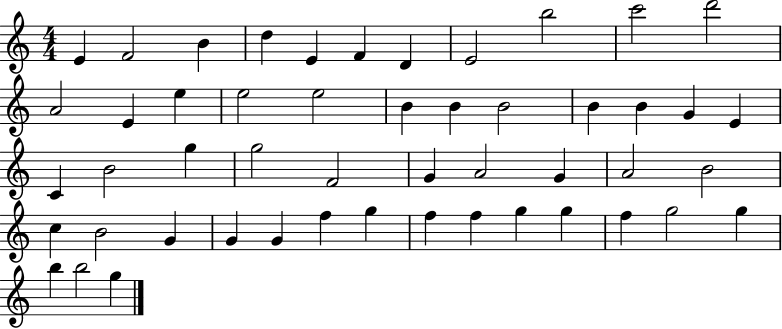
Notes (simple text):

E4/q F4/h B4/q D5/q E4/q F4/q D4/q E4/h B5/h C6/h D6/h A4/h E4/q E5/q E5/h E5/h B4/q B4/q B4/h B4/q B4/q G4/q E4/q C4/q B4/h G5/q G5/h F4/h G4/q A4/h G4/q A4/h B4/h C5/q B4/h G4/q G4/q G4/q F5/q G5/q F5/q F5/q G5/q G5/q F5/q G5/h G5/q B5/q B5/h G5/q